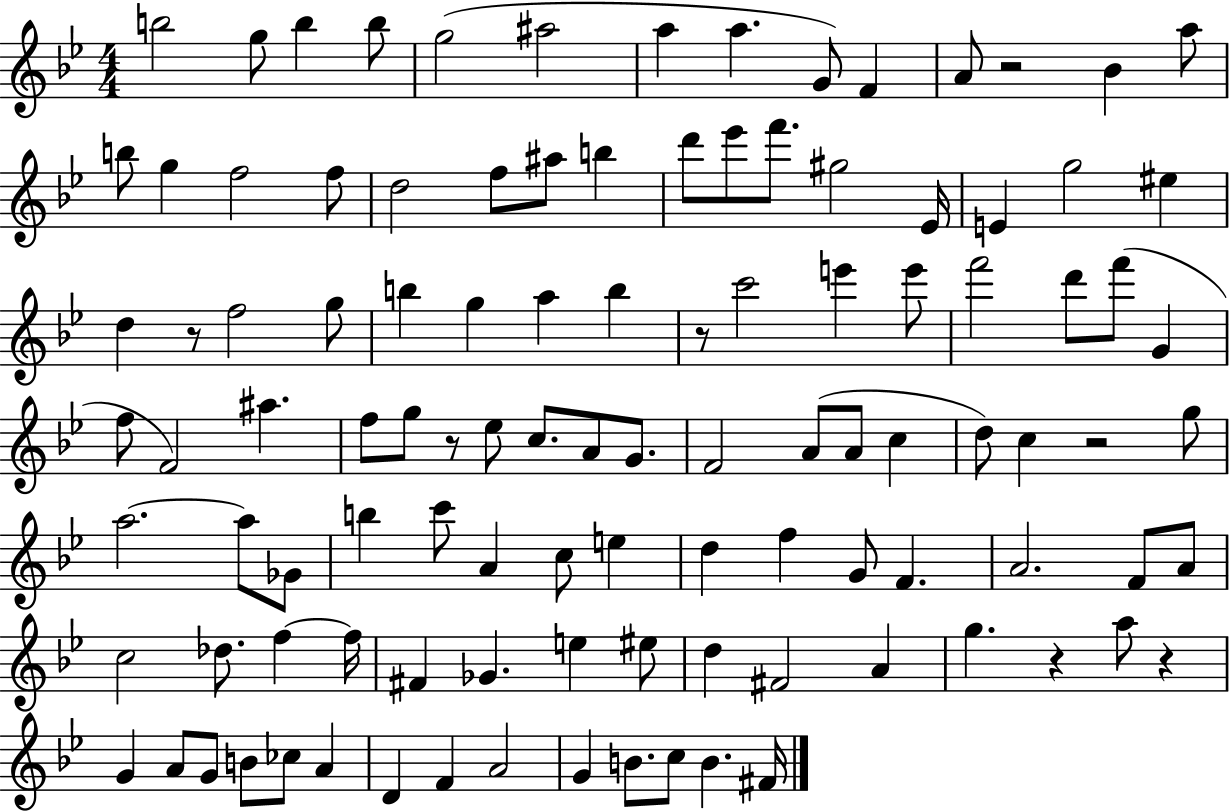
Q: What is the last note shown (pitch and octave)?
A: F#4